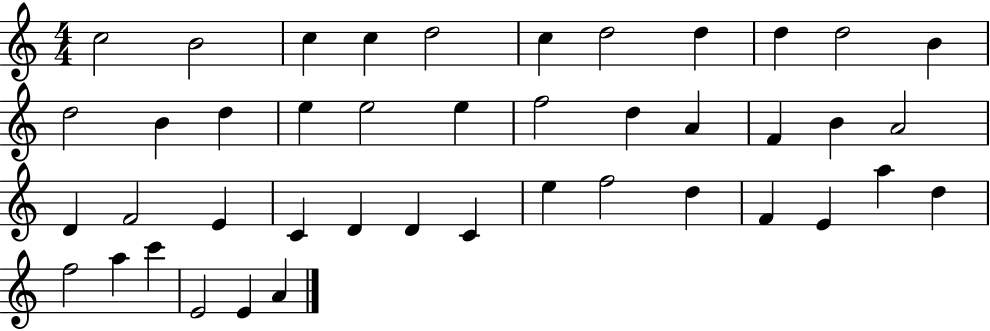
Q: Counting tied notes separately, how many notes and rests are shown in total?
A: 43